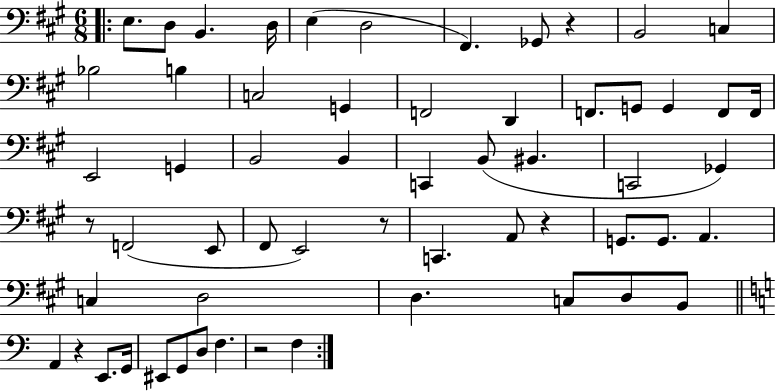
E3/e. D3/e B2/q. D3/s E3/q D3/h F#2/q. Gb2/e R/q B2/h C3/q Bb3/h B3/q C3/h G2/q F2/h D2/q F2/e. G2/e G2/q F2/e F2/s E2/h G2/q B2/h B2/q C2/q B2/e B#2/q. C2/h Gb2/q R/e F2/h E2/e F#2/e E2/h R/e C2/q. A2/e R/q G2/e. G2/e. A2/q. C3/q D3/h D3/q. C3/e D3/e B2/e A2/q R/q E2/e. G2/s E#2/e G2/e D3/e F3/q. R/h F3/q